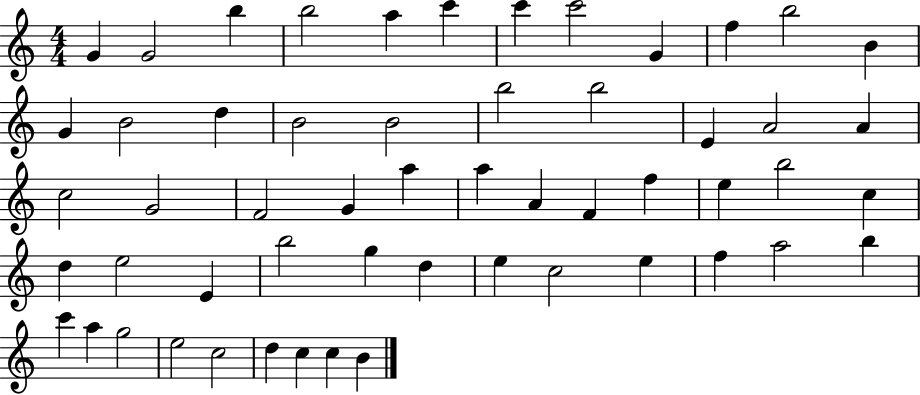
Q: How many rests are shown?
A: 0